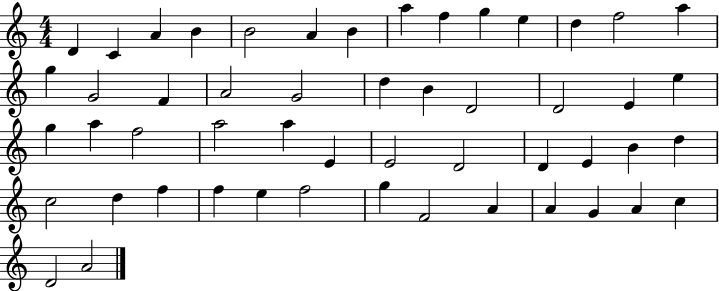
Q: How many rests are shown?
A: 0